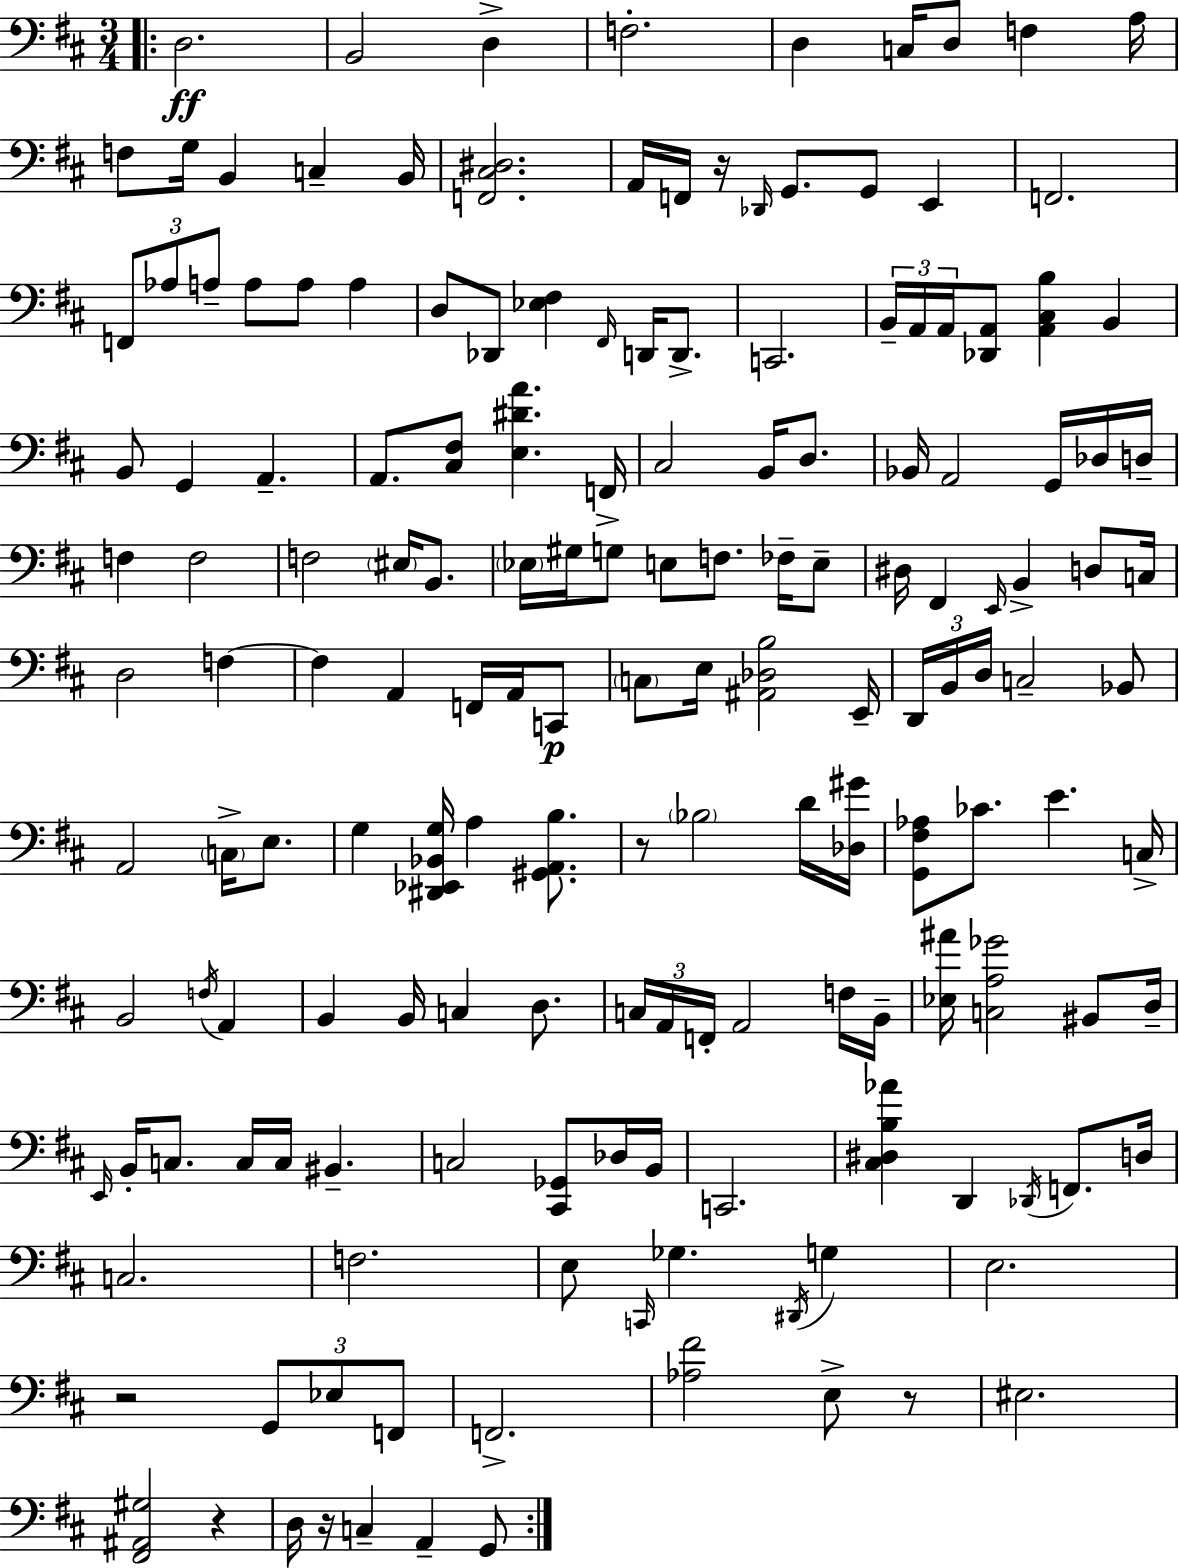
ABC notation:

X:1
T:
M:3/4
L:1/8
K:D clef=bass
|: !ff!D,6 | B,,4 !accent!D,2 | .=F,6 | D,2 =C,/2 D, =F,2 A,/2 |
=F, G,/2 B,,2 !tenuto!=C,2 B,,/2 | [=F,,C,^D,]6 | A,,/2 =F,,/2 z/2 {_D,,/2} G,,3/2 G,, E,,2 | =F,,6 |
(3=F,, _A, !tenuto!=A, =A, =A, =A,2 | D, _D,, [_E,F,]2 {F,,/2} =D,,/2 !accent!=D,,3/2 | =C,,6 | (3!tenuto!B,,/2 A,,/2 A,,/2 [_D,,A,,] [A,,C,B,]2 B,,2 |
B,, G,,2 !tenuto!A,,3 | A,,3/2 [C,F,] [E,^DA]3 !accent!=F,,/2 | C,4 B,,/2 D,3/2 | _B,,/2 A,,4 G,,/2 _D,/2 !tenuto!=D,/2 |
=F,2 =F,4 | =F,4 ^E,/2 B,,3/2 | _E,/2 ^G,/2 =G, =E, =F,3/2 !tenuto!_F,/2 !tenuto!=E, | ^D,/2 F,,2 {E,,/2} !accent!B,,2 =D, =C,/2 |
D,4 =F,2- | =F,2 A,,2 =F,,/2 A,,/2 !p!=C,, | =C, E,/2 [^A,,_D,B,]4 !tenuto!E,,/2 | (3D,,/2 B,,/2 D,/2 !tenuto!=C,4 _B,, |
A,,4 !accent!=C,/2 E,3/2 | G,2 [^D,,_E,,_B,,G,]/2 A,2 [^G,,A,,=B,]3/2 | z _B,4 D/2 [_D,^G]/2 | [G,,F,_A,] _C3/2 E3 !accent!=C,/2 |
B,,4 {/=F,/2} A,,2 | B,,2 B,,/2 =C,2 D,3/2 | (3=C,/2 A,,/2 .=F,,/2 A,,4 =F,/2 !tenuto!B,,/2 | [_E,^A]/2 [=C,=A,_G]4 ^B,, !tenuto!D,/2 |
{E,,/2} .B,,/2 =C,3/2 =C,/2 =C,/2 !tenuto!^B,,3 | =C,4 [^C,,_G,,] _D,/2 B,,/2 | =C,,6 | [C,^D,B,_A]2 =D,,2 {/_D,,/2} =F,,3/2 =D,/2 |
=C,6 | =F,6 | E, {=C,,/2} _G,3 {/^D,,/2} =G,2 | E,6 |
z4 (3G,, _E, =F,, | !accent!=F,,6 | [_A,F]4 !accent!E, z | ^E,6 |
[F,,^A,,^G,]4 z2 | D,/2 z/2 !tenuto!=C,2 !tenuto!A,,2 G,, :|